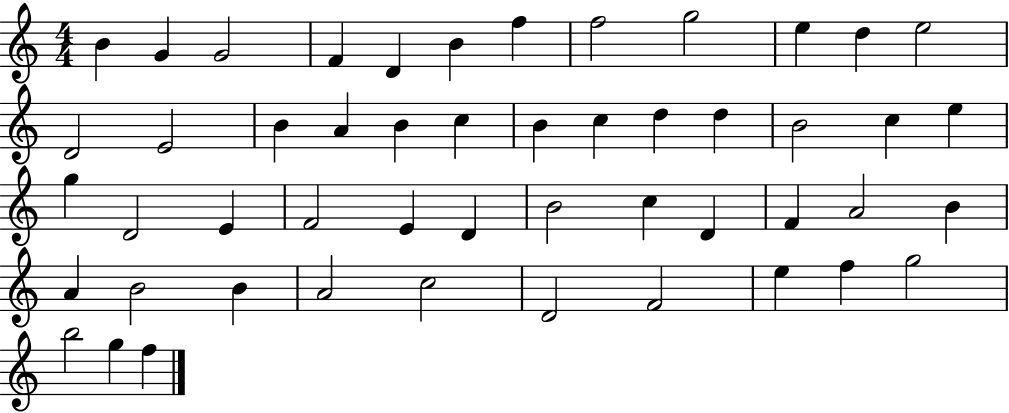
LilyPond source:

{
  \clef treble
  \numericTimeSignature
  \time 4/4
  \key c \major
  b'4 g'4 g'2 | f'4 d'4 b'4 f''4 | f''2 g''2 | e''4 d''4 e''2 | \break d'2 e'2 | b'4 a'4 b'4 c''4 | b'4 c''4 d''4 d''4 | b'2 c''4 e''4 | \break g''4 d'2 e'4 | f'2 e'4 d'4 | b'2 c''4 d'4 | f'4 a'2 b'4 | \break a'4 b'2 b'4 | a'2 c''2 | d'2 f'2 | e''4 f''4 g''2 | \break b''2 g''4 f''4 | \bar "|."
}